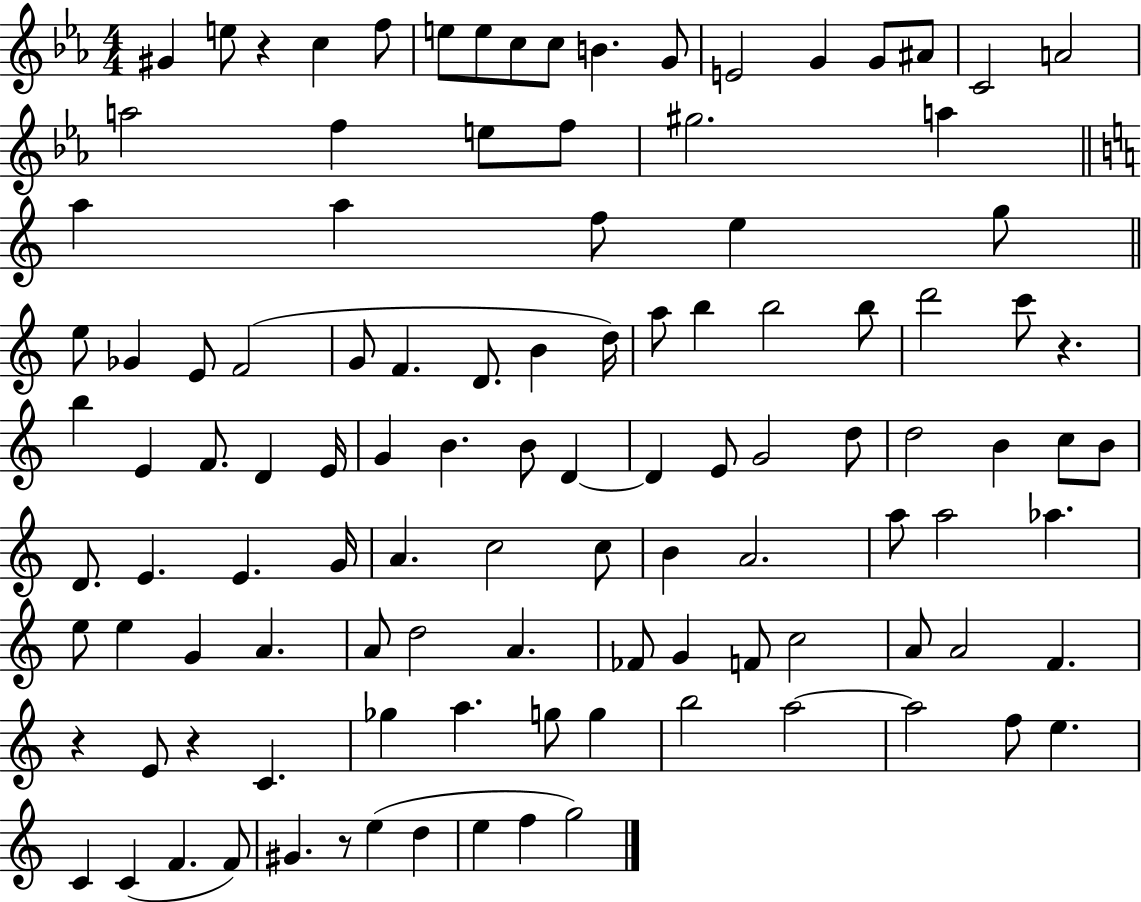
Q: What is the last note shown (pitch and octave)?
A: G5